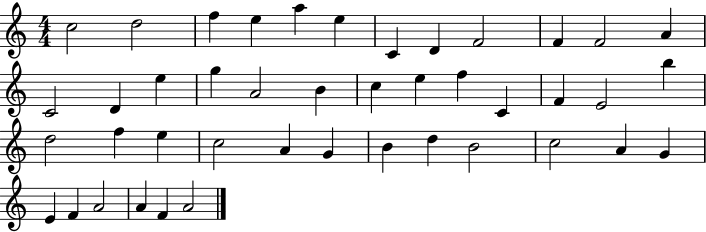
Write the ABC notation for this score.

X:1
T:
M:4/4
L:1/8
K:C
c4 d4 | f2 e2 a2 e2 | C2 D2 F4 | F2 F4 A2 |
C4 D2 e2 | g2 A4 B2 | c2 e2 f2 C2 | F2 E4 b2 |
d4 f2 e2 | c4 A2 G2 | B2 d2 B4 | c4 A2 G2 |
E2 F2 A4 | A2 F2 A4 |]